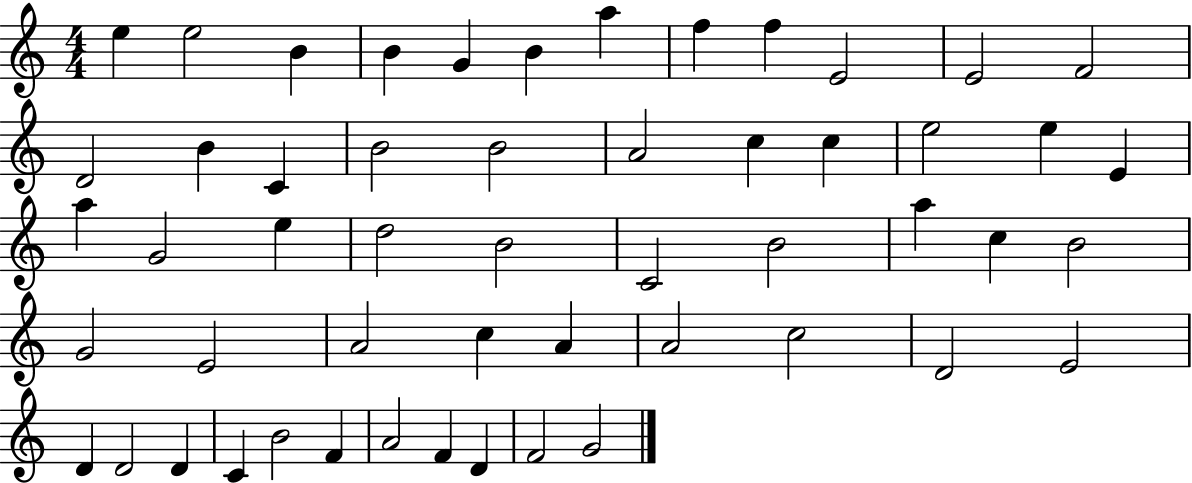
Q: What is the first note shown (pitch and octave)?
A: E5